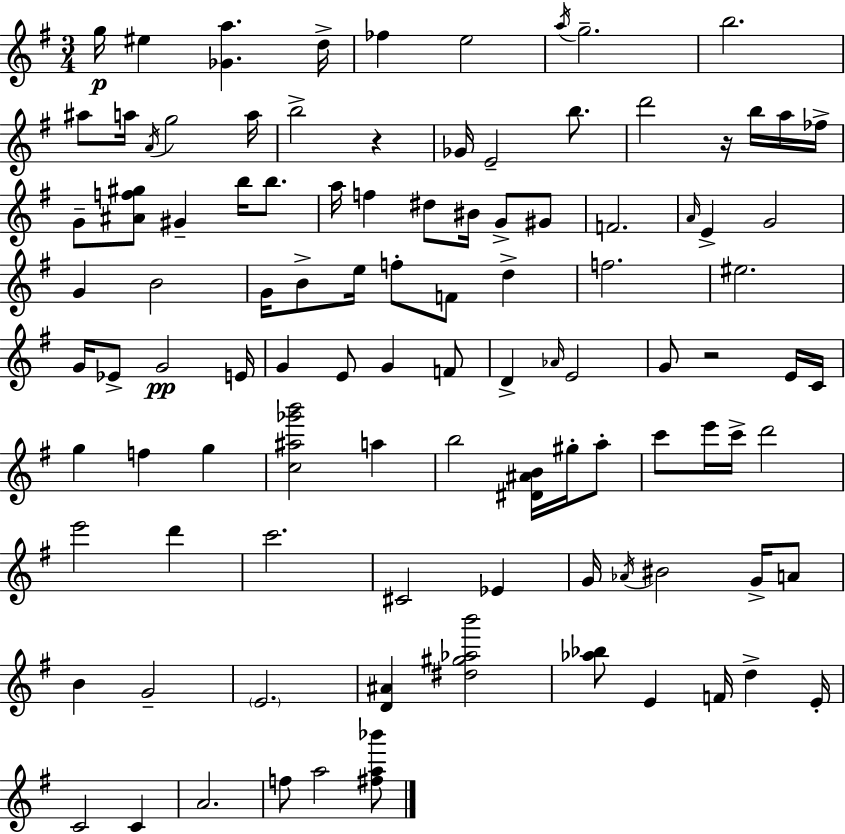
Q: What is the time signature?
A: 3/4